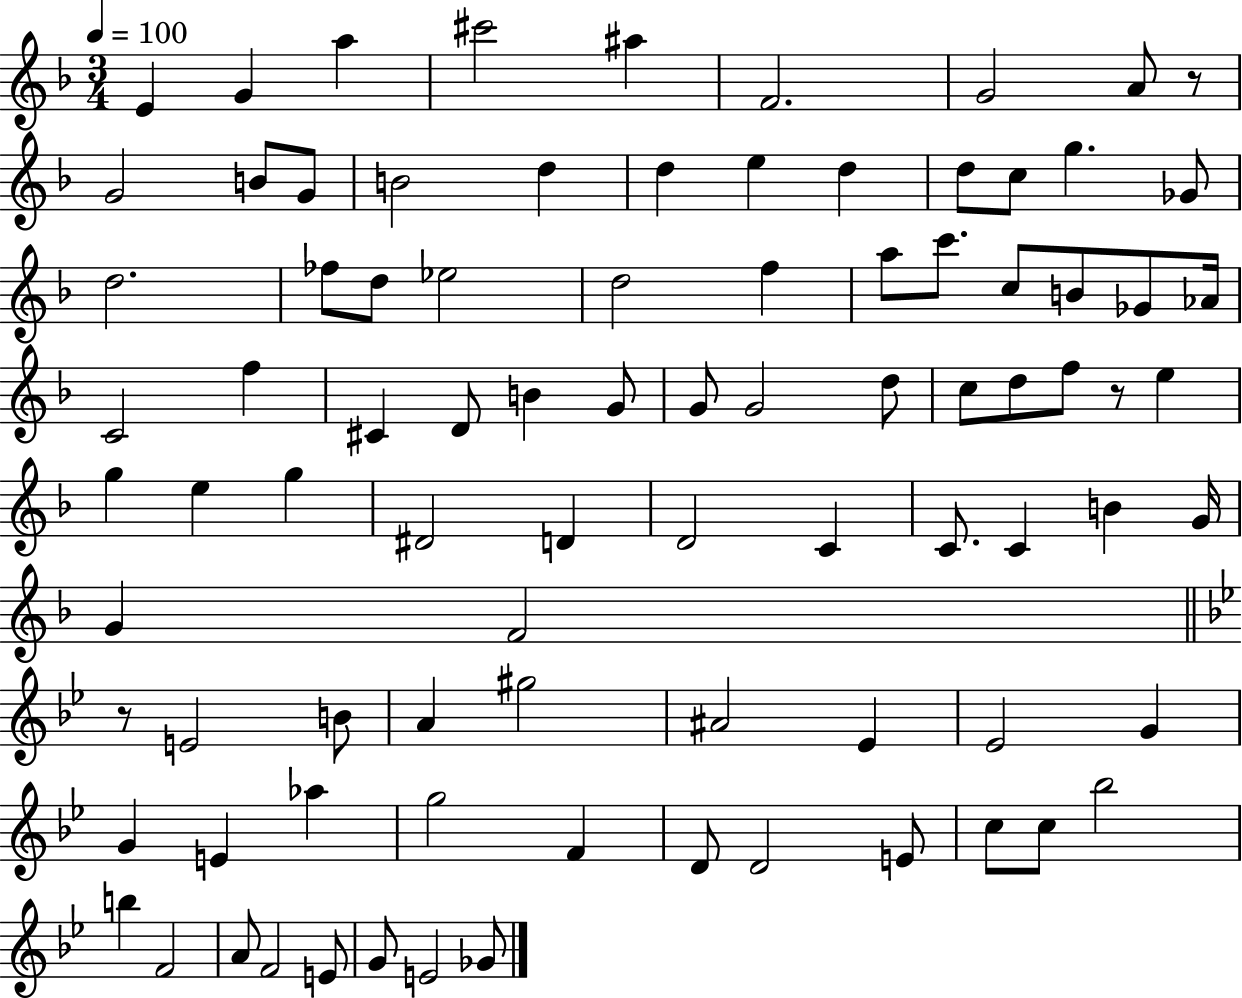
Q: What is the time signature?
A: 3/4